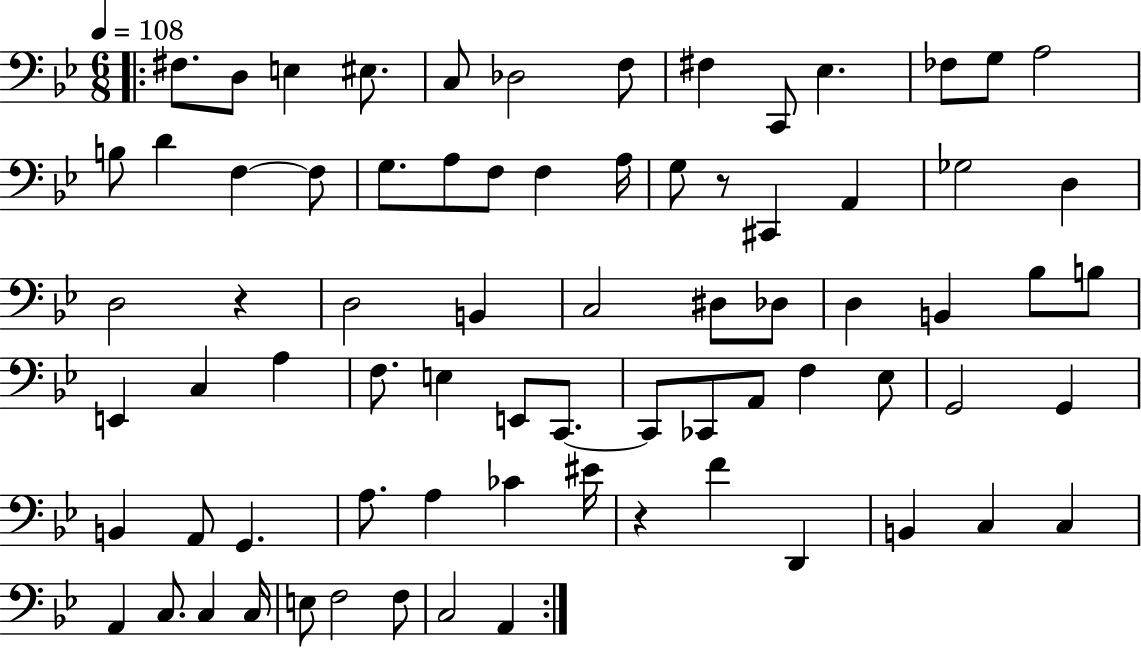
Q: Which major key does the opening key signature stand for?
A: Bb major